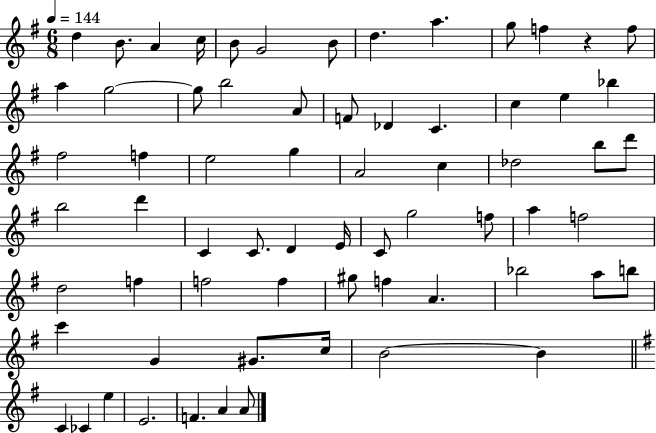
D5/q B4/e. A4/q C5/s B4/e G4/h B4/e D5/q. A5/q. G5/e F5/q R/q F5/e A5/q G5/h G5/e B5/h A4/e F4/e Db4/q C4/q. C5/q E5/q Bb5/q F#5/h F5/q E5/h G5/q A4/h C5/q Db5/h B5/e D6/e B5/h D6/q C4/q C4/e. D4/q E4/s C4/e G5/h F5/e A5/q F5/h D5/h F5/q F5/h F5/q G#5/e F5/q A4/q. Bb5/h A5/e B5/e C6/q G4/q G#4/e. C5/s B4/h B4/q C4/q Cb4/q E5/q E4/h. F4/q. A4/q A4/e